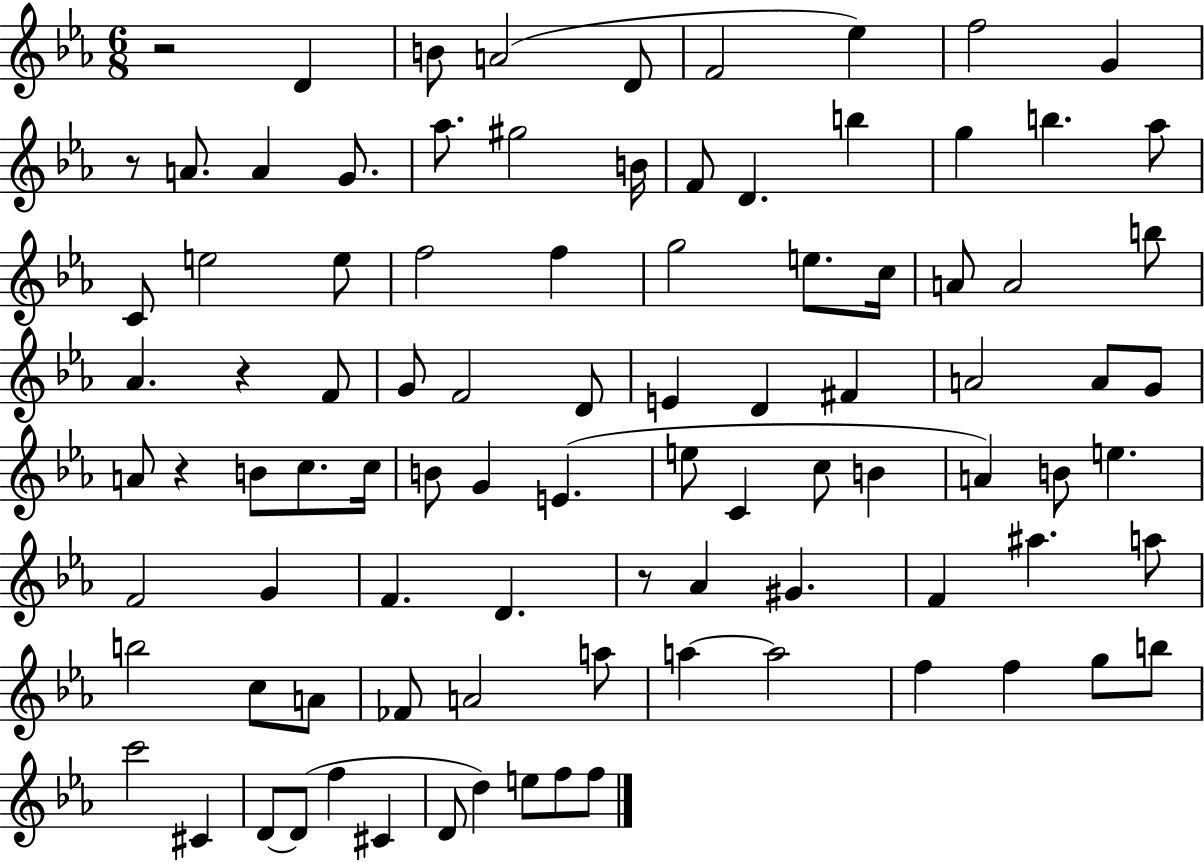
R/h D4/q B4/e A4/h D4/e F4/h Eb5/q F5/h G4/q R/e A4/e. A4/q G4/e. Ab5/e. G#5/h B4/s F4/e D4/q. B5/q G5/q B5/q. Ab5/e C4/e E5/h E5/e F5/h F5/q G5/h E5/e. C5/s A4/e A4/h B5/e Ab4/q. R/q F4/e G4/e F4/h D4/e E4/q D4/q F#4/q A4/h A4/e G4/e A4/e R/q B4/e C5/e. C5/s B4/e G4/q E4/q. E5/e C4/q C5/e B4/q A4/q B4/e E5/q. F4/h G4/q F4/q. D4/q. R/e Ab4/q G#4/q. F4/q A#5/q. A5/e B5/h C5/e A4/e Fb4/e A4/h A5/e A5/q A5/h F5/q F5/q G5/e B5/e C6/h C#4/q D4/e D4/e F5/q C#4/q D4/e D5/q E5/e F5/e F5/e